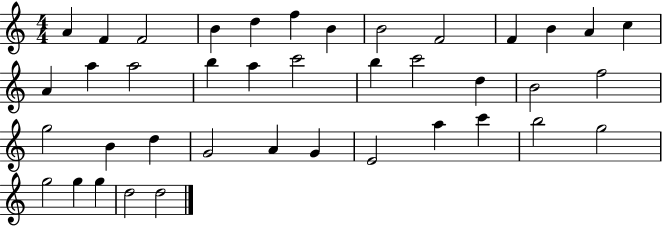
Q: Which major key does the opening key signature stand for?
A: C major